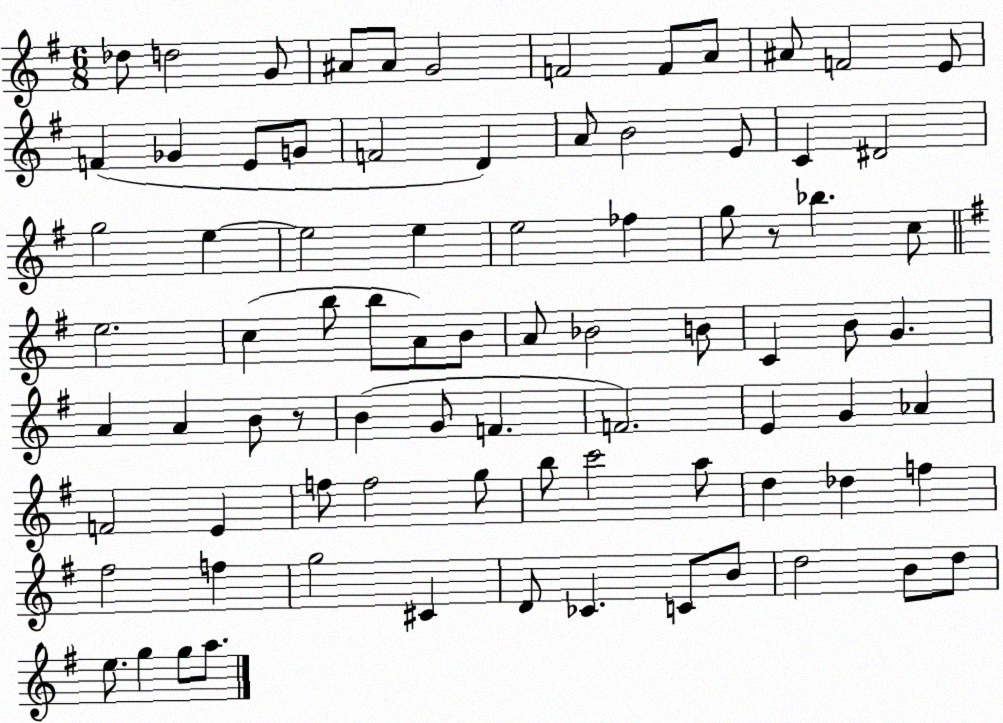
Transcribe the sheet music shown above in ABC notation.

X:1
T:
M:6/8
L:1/8
K:G
_d =d4 G | ^A ^A G4 | =F4 =F A | ^A =F4 E |
(=F2 _G2 E =G | =F4 D2) | A B4 E | C2 ^D4 |
g4 e2- | e4 e2 | e4 _f2 | g z _b3 c ||
K:Em
e6 | (c2 b b A) B | A _B4 =B | C2 B G3 |
A2 A2 B z | (B2 G =F3 | =F6) | E2 G2 _A2 |
=F4 E2 | =f =f4 g | b c'4 a | d2 _d2 =f2 |
f4 =f2 | g4 ^C2 | D _C3 =C B | d4 B d |
e3/2 g2 g a3/2 |]